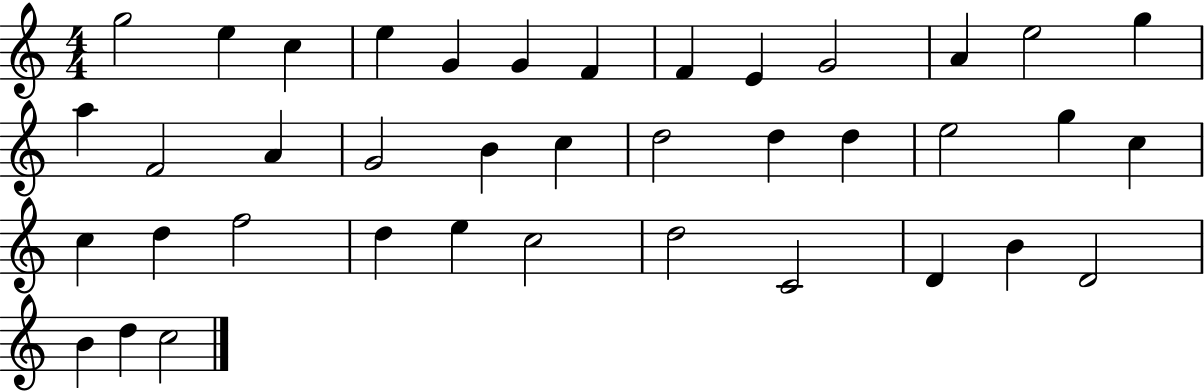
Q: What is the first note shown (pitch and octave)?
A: G5